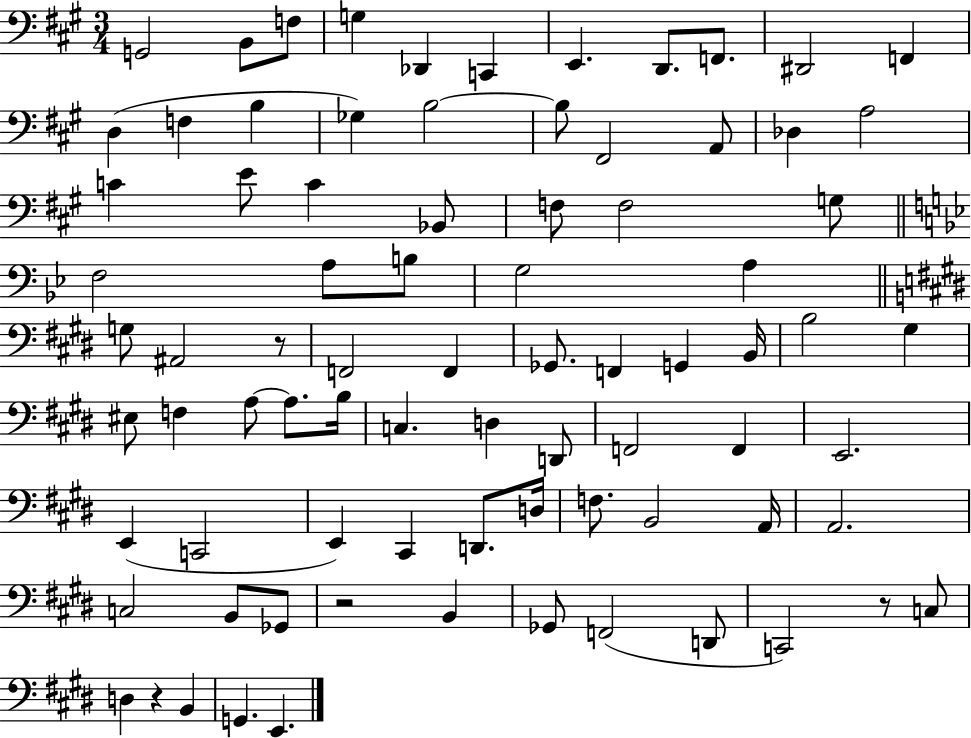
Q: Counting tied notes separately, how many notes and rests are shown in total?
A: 81